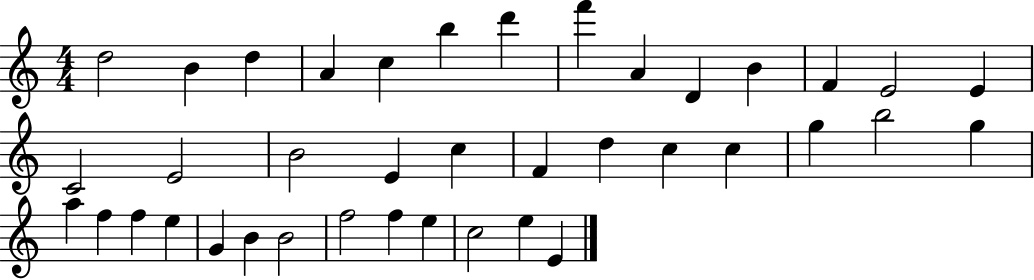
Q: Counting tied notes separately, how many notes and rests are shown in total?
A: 39